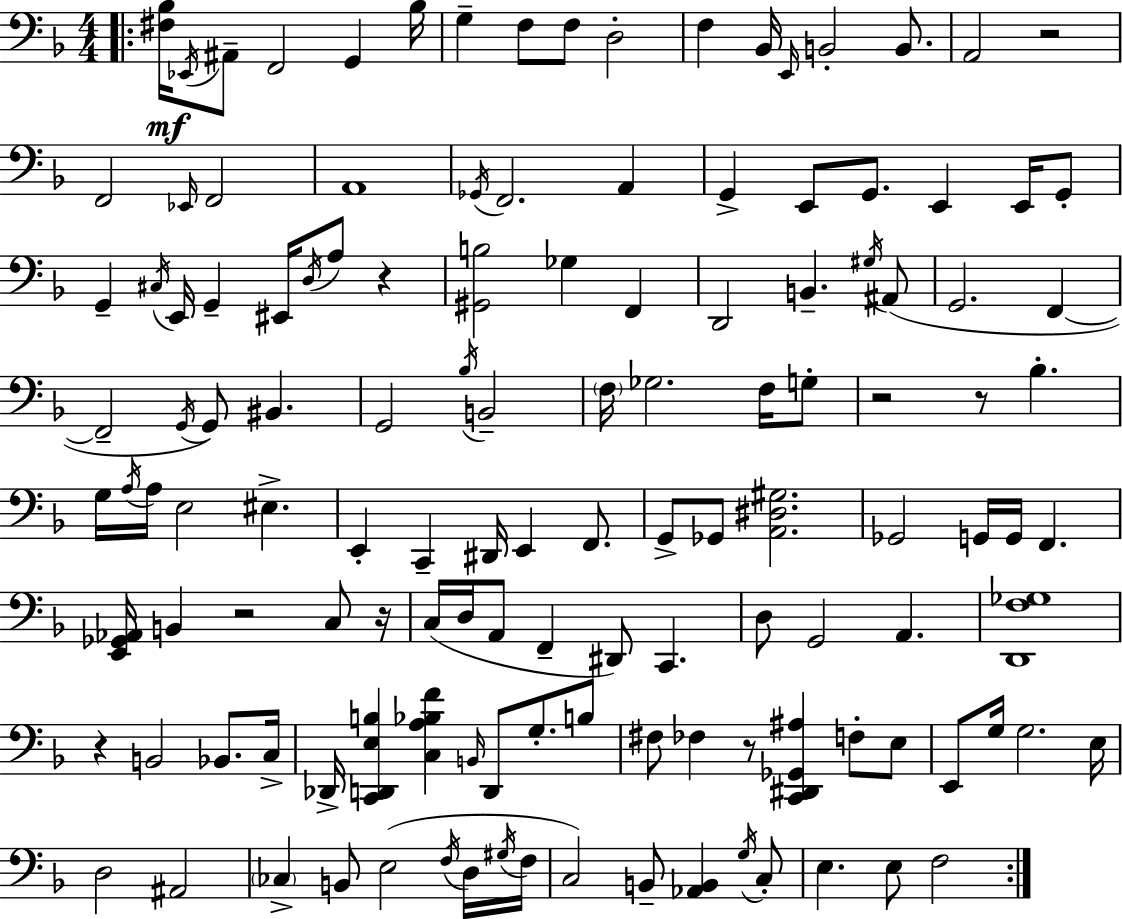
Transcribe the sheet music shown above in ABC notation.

X:1
T:
M:4/4
L:1/8
K:Dm clef=bass
|: !mf![^F,B,]/2 {/_E,,/2} !tenuto!^A,, =F,,4 G,,2 B,/2 | !tenuto!G,2 F, F, .D,4 | F,2 B,,/2 {E,,/2} .=B,,4 =B,,3/2 | A,,4 z4 |
F,,4 {_E,,/2} F,,4 | A,,8 | {/_G,,/2} F,,6 A,,2 | !accent!G,,2 E,, G,,3/2 E,,2 E,,/2 .G,, |
!tenuto!G,,2 {/^C,/2} E,,/2 !tenuto!G,,2 ^E,,/2 {/D,/2} A, z2 | [^G,,=B,]4 _G,2 F,,2 | D,,4 !tenuto!=B,,3 {/^G,/2} (^A,, | G,,6 F,,2- |
!tenuto!F,,4 {/G,,/2} G,,) ^B,,3 | G,,4 {/B,/2} !tenuto!=B,,4 | F,/2 _G,6 F,/2 .=G, | z4 z .B,3 |
G,/2 {/A,/2} A,/2 E,4 !accent!^E,3 | .E,,2 !tenuto!C,,2 ^D,,/2 E,,2 F,,3/2 | !accent!G,, _G,, [A,,^D,^G,]6 | _G,,4 =G,,/2 =G,,/2 F,,3 |
[E,,_G,,_A,,]/2 =B,,2 z4 C, z/2 | (C,/2 D,/2 A,, !tenuto!F,,2 ^D,,) C,,3 | D, G,,4 A,,3 | [D,,F,_G,]8 |
z2 =B,,4 _B,,3/2 !accent!C,/2 | !accent!_D,,/2 [C,,=D,,E,=B,]2 [C,A,_B,F]2 {=B,,/2} =D,, .G,3/2 =B, | ^F, _F,2 z [C,,^D,,_G,,^A,]2 .=F, E, | E,, G,/2 G,6 E,/2 |
D,4 ^A,,4 | !accent!_C,2 =B,, (E,4 {/F,/2} D,/2 {/^G,/2} F,/2 | C,4) !tenuto!=B,, [_A,,=B,,]2 {/G,/2} .C, | E,3 E, F,4 :|